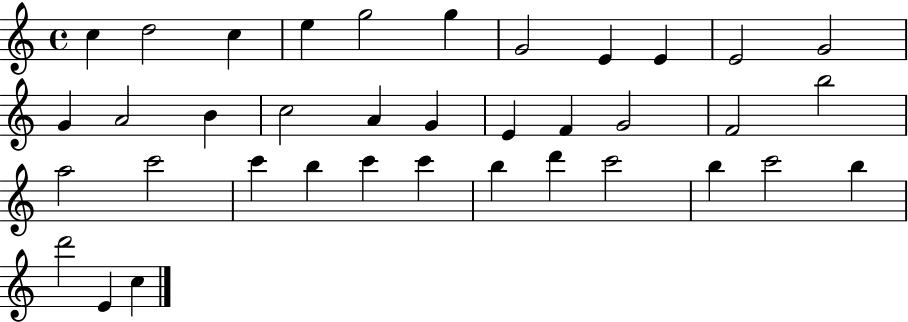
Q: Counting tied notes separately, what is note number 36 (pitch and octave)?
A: E4